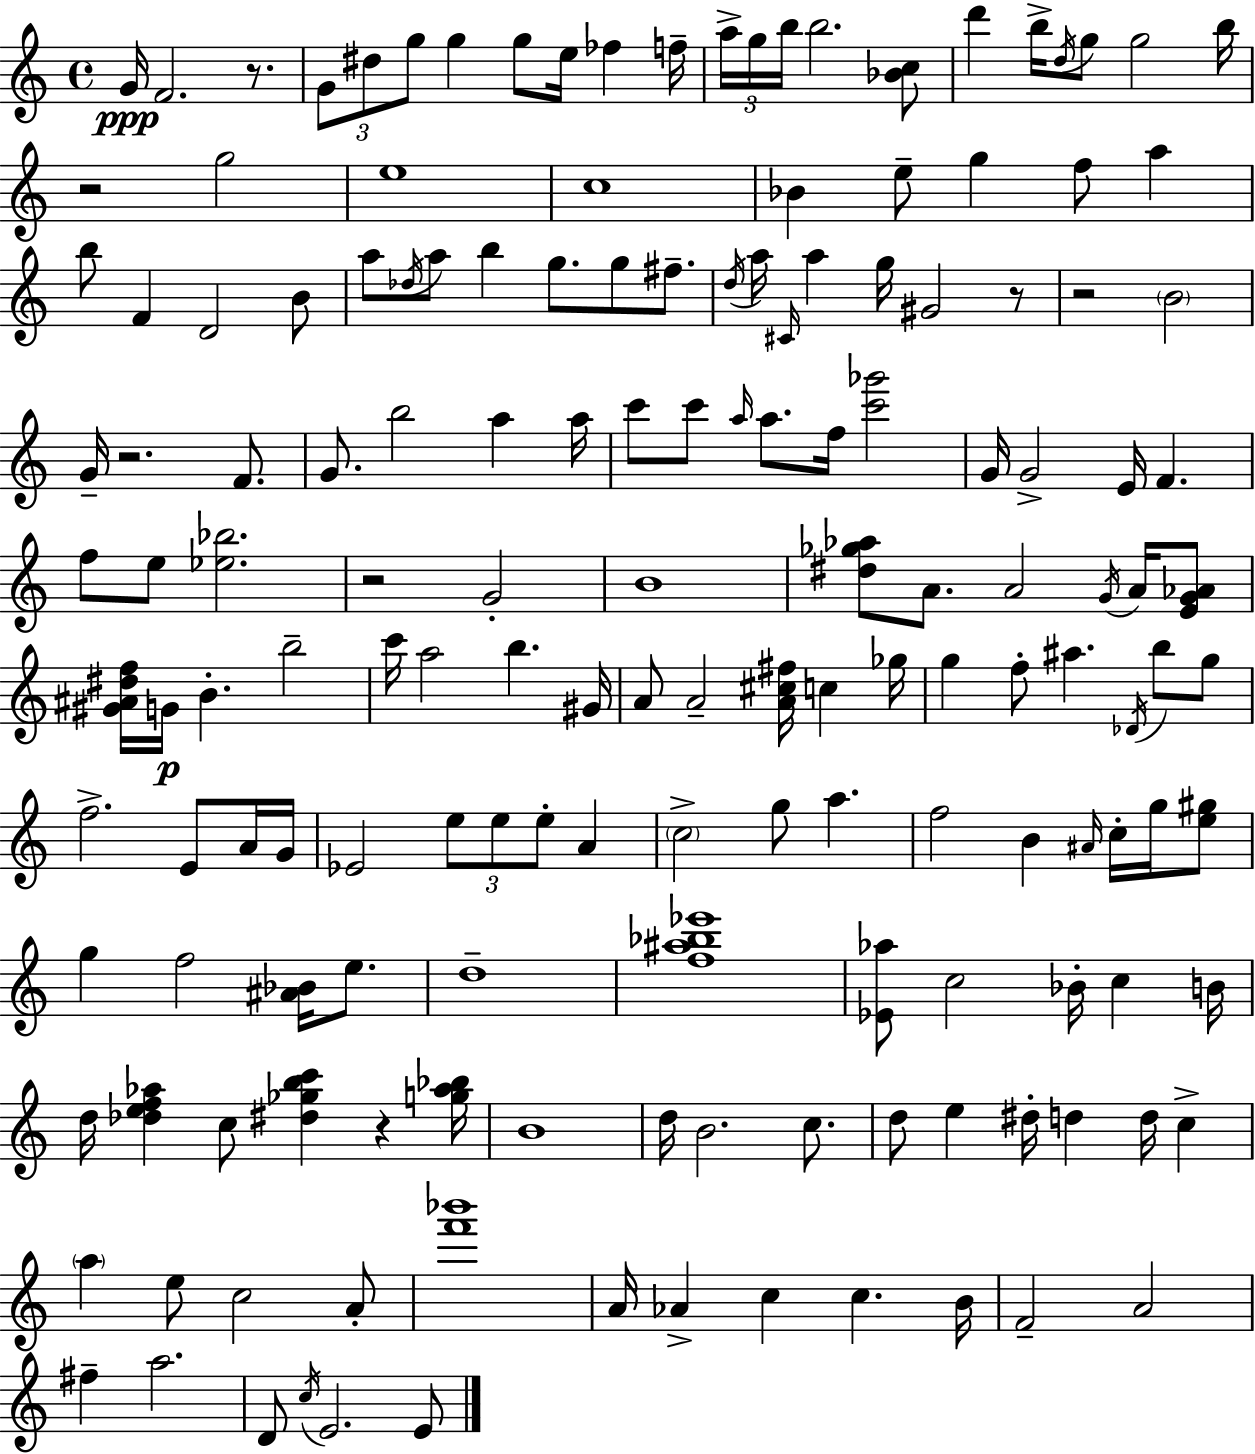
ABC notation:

X:1
T:
M:C
L:1/8
K:C
!ppp!G/2 F6 z3/2 | (3G ^d g g2 g e/2 _f2 !tenuto!=f/2 | (3!accent!a/2 g/2 b/2 b6 [_Bc] | d'2 !accent!b/2 {/d/2} g g4 b/2 |
z4 g4 | e8 | c8 | _B2 !tenuto!e g2 f a2 |
b F2 D4 B | a {/_d/2} a b2 g3/2 g !tenuto!^f3/2 | {/d/2} a/2 {^C/2} a2 g/2 ^G4 z | z4 B4 |
!tenuto!G/2 z6 F3/2 | G3/2 b4 a2 a/2 | c' c' {a/2} a3/2 f/2 [c'_g']4 | G/2 !accent!G4 E/2 F3 |
f e [_e_b]6 | z4 .G4 | B8 | [^d_g_a] =A3/2 =A4 {/=G/2} =A/2 [E=G_A] |
[^G^A^df]/2 !p!=G/2 .B3 !tenuto!b4 | c'/2 a4 b3 ^G/2 | A !tenuto!A4 [A^c^f]/2 =c2 _g/2 | g2 .f ^a3 {/_D/2} b g |
!accent!f6 E A/2 G/2 | _E4 (3=e =e .=e A2 | !accent!c4 g a3 | f4 B2 {^A/2} .c/2 g/2 [e^g] |
g2 f4 [^A_B]/2 e3/2 | !tenuto!d8 | [f^a_b_e']8 | [_E_a] c4 ._B/2 c2 =B/2 |
d/2 [_def_a]2 c [^d_gbc']2 z2 [=g_a_b]/2 | B8 | d/2 B6 c3/2 | d e2 .^d/2 =d2 =d/2 !accent!c2 |
a2 e c4 .A | [f'_b']8 | A/2 !accent!_A2 c2 c3 B/2 | !tenuto!F4 A4 |
!tenuto!^f2 a6 | D {/c/2} E6 E |]